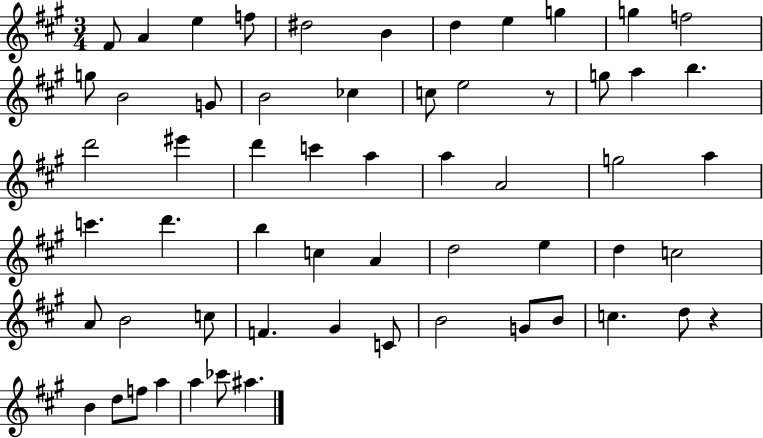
{
  \clef treble
  \numericTimeSignature
  \time 3/4
  \key a \major
  fis'8 a'4 e''4 f''8 | dis''2 b'4 | d''4 e''4 g''4 | g''4 f''2 | \break g''8 b'2 g'8 | b'2 ces''4 | c''8 e''2 r8 | g''8 a''4 b''4. | \break d'''2 eis'''4 | d'''4 c'''4 a''4 | a''4 a'2 | g''2 a''4 | \break c'''4. d'''4. | b''4 c''4 a'4 | d''2 e''4 | d''4 c''2 | \break a'8 b'2 c''8 | f'4. gis'4 c'8 | b'2 g'8 b'8 | c''4. d''8 r4 | \break b'4 d''8 f''8 a''4 | a''4 ces'''8 ais''4. | \bar "|."
}